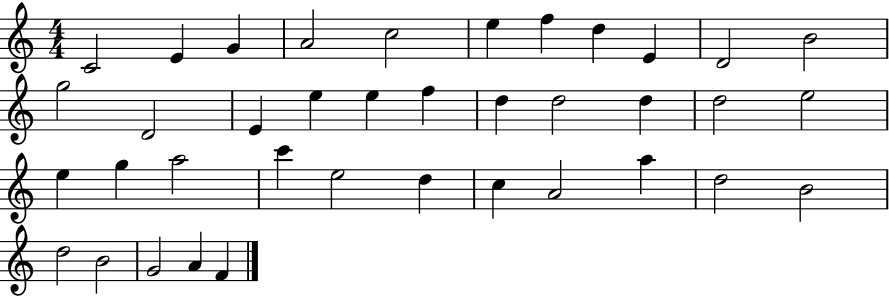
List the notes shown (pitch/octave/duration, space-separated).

C4/h E4/q G4/q A4/h C5/h E5/q F5/q D5/q E4/q D4/h B4/h G5/h D4/h E4/q E5/q E5/q F5/q D5/q D5/h D5/q D5/h E5/h E5/q G5/q A5/h C6/q E5/h D5/q C5/q A4/h A5/q D5/h B4/h D5/h B4/h G4/h A4/q F4/q